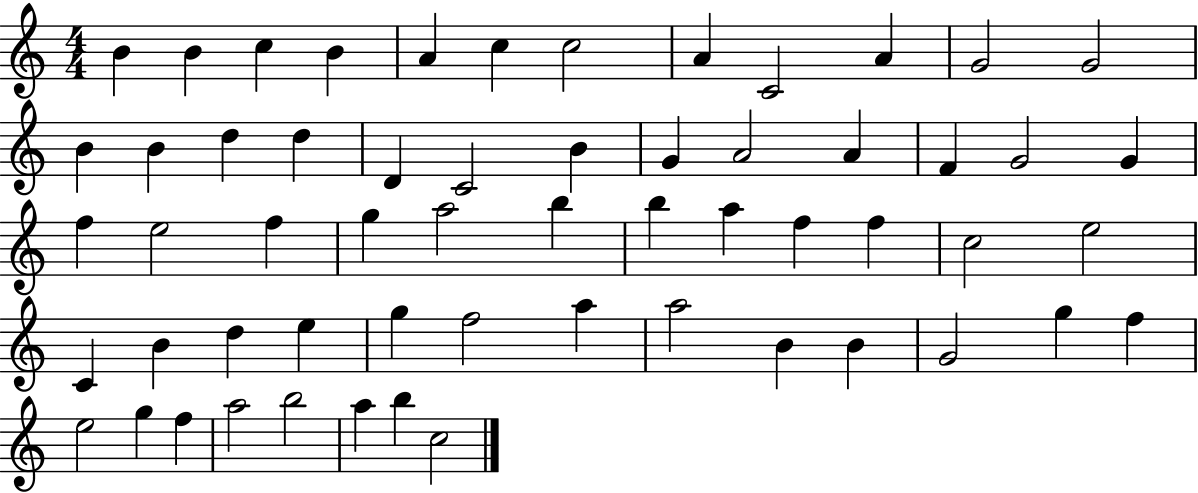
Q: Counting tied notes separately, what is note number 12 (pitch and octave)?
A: G4